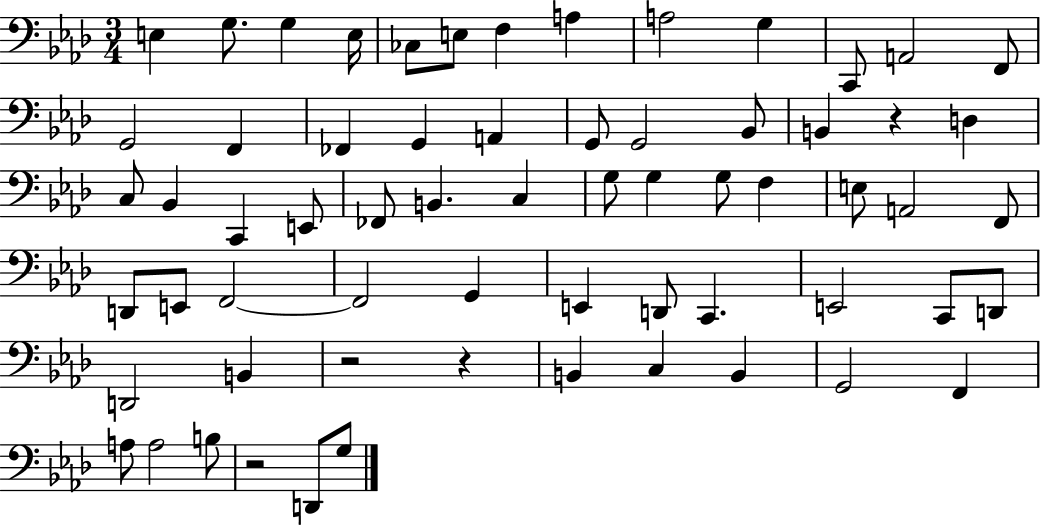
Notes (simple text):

E3/q G3/e. G3/q E3/s Cb3/e E3/e F3/q A3/q A3/h G3/q C2/e A2/h F2/e G2/h F2/q Fb2/q G2/q A2/q G2/e G2/h Bb2/e B2/q R/q D3/q C3/e Bb2/q C2/q E2/e Fb2/e B2/q. C3/q G3/e G3/q G3/e F3/q E3/e A2/h F2/e D2/e E2/e F2/h F2/h G2/q E2/q D2/e C2/q. E2/h C2/e D2/e D2/h B2/q R/h R/q B2/q C3/q B2/q G2/h F2/q A3/e A3/h B3/e R/h D2/e G3/e